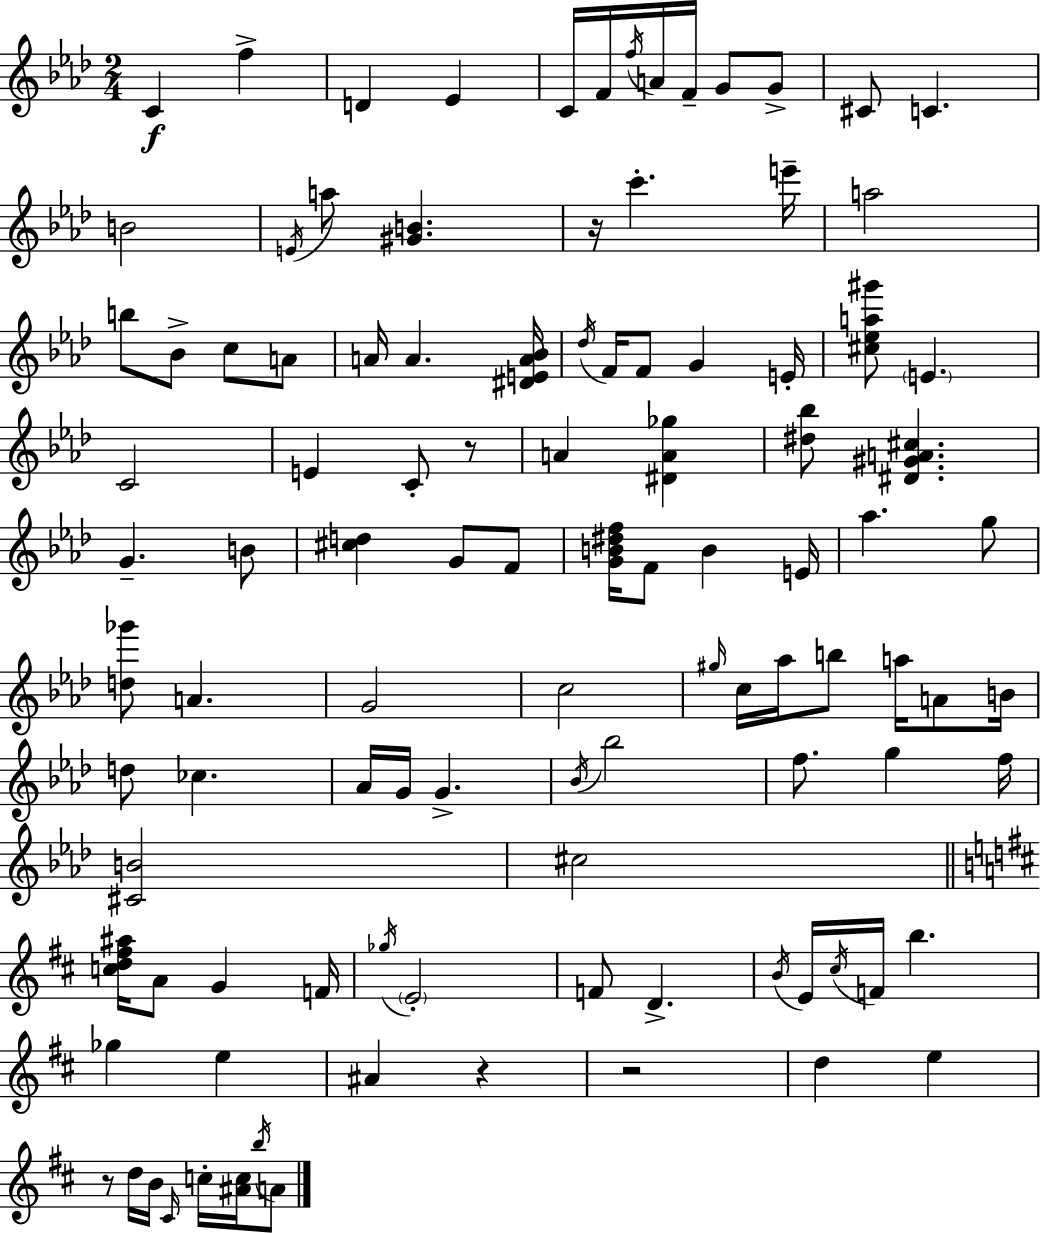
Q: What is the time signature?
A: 2/4